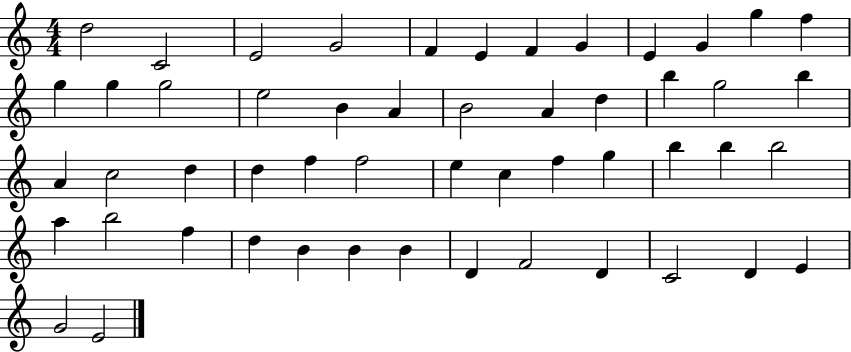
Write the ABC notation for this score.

X:1
T:
M:4/4
L:1/8
K:C
d4 C4 | E4 G4 | F2 E2 F2 G2 | E2 G2 g2 f2 |
g2 g2 g4 | e4 B2 A2 | B4 A2 d2 | b2 g4 b2 |
A2 c4 d2 | d2 f2 f4 | e2 c2 f2 g2 | b2 b2 b4 |
a2 b4 f2 | d2 B2 B2 B2 | D2 F4 D2 | C4 D2 E2 |
G4 E4 |]